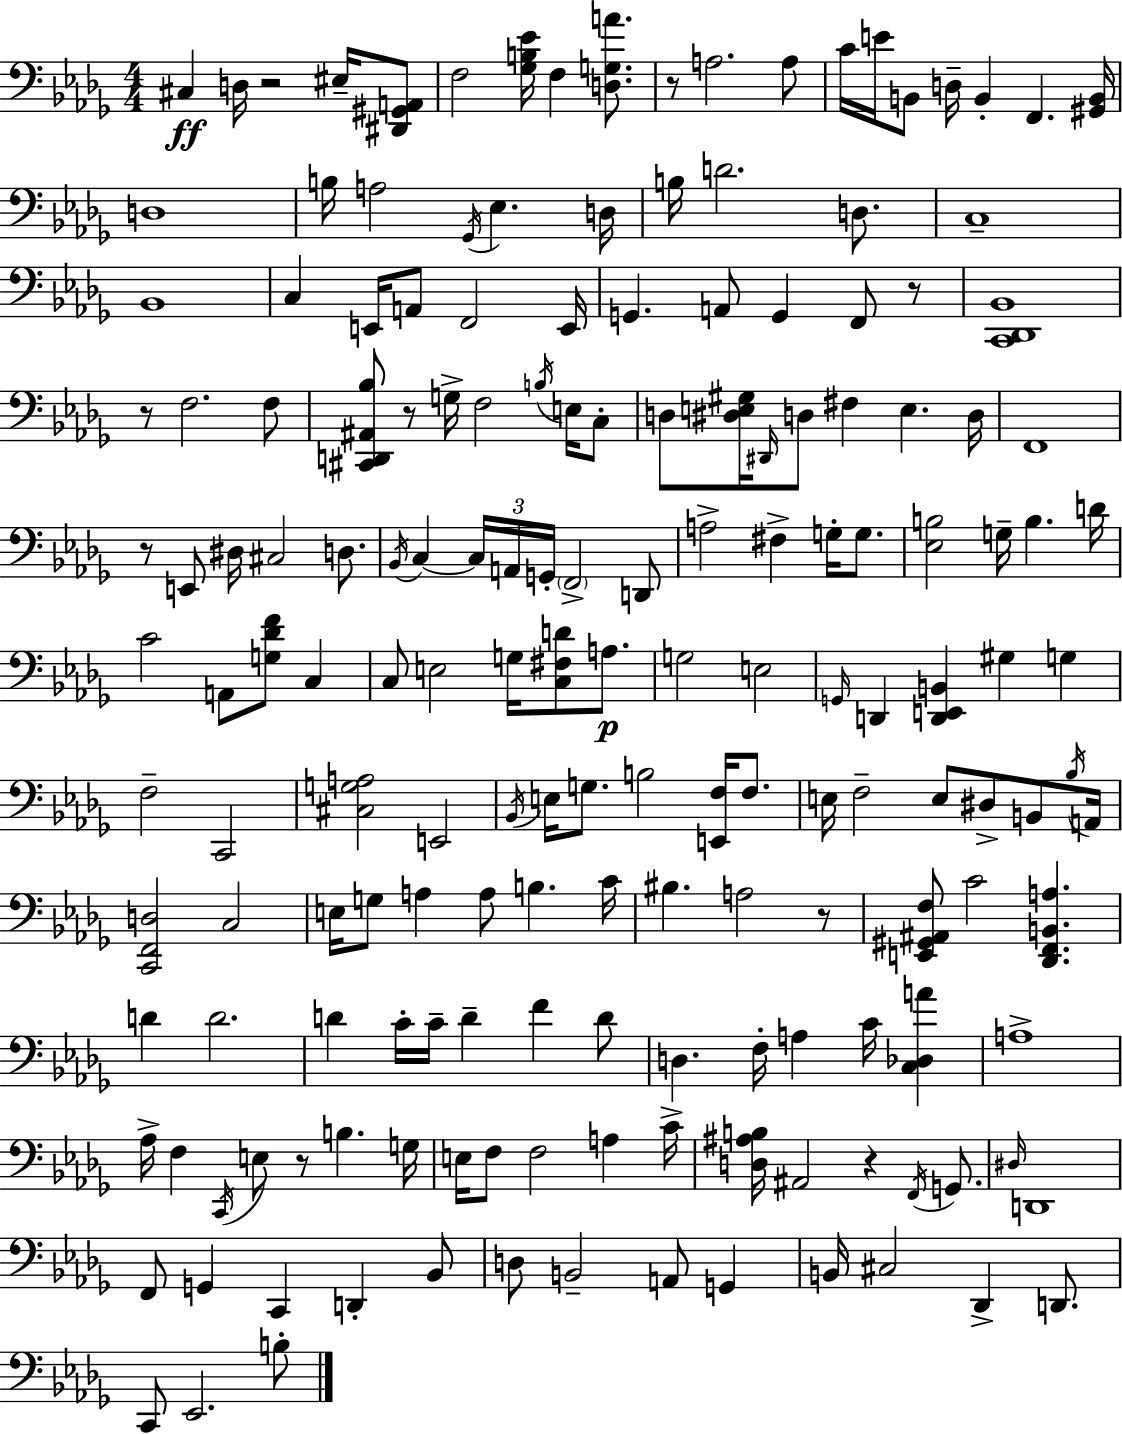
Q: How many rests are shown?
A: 9